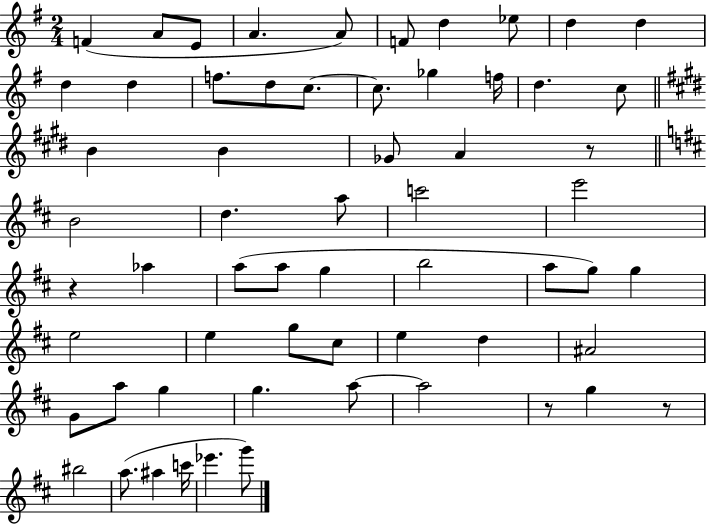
F4/q A4/e E4/e A4/q. A4/e F4/e D5/q Eb5/e D5/q D5/q D5/q D5/q F5/e. D5/e C5/e. C5/e. Gb5/q F5/s D5/q. C5/e B4/q B4/q Gb4/e A4/q R/e B4/h D5/q. A5/e C6/h E6/h R/q Ab5/q A5/e A5/e G5/q B5/h A5/e G5/e G5/q E5/h E5/q G5/e C#5/e E5/q D5/q A#4/h G4/e A5/e G5/q G5/q. A5/e A5/h R/e G5/q R/e B#5/h A5/e. A#5/q C6/s Eb6/q. G6/e